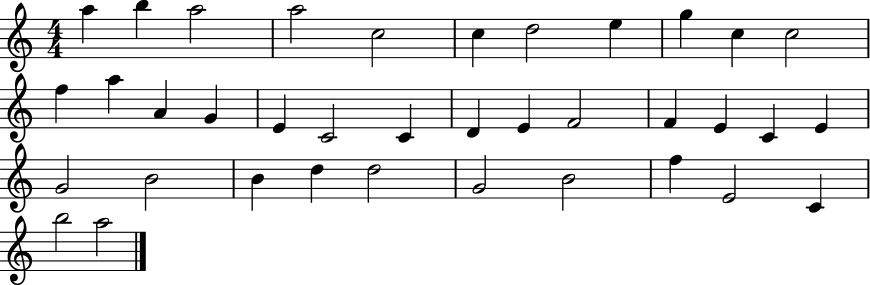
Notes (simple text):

A5/q B5/q A5/h A5/h C5/h C5/q D5/h E5/q G5/q C5/q C5/h F5/q A5/q A4/q G4/q E4/q C4/h C4/q D4/q E4/q F4/h F4/q E4/q C4/q E4/q G4/h B4/h B4/q D5/q D5/h G4/h B4/h F5/q E4/h C4/q B5/h A5/h